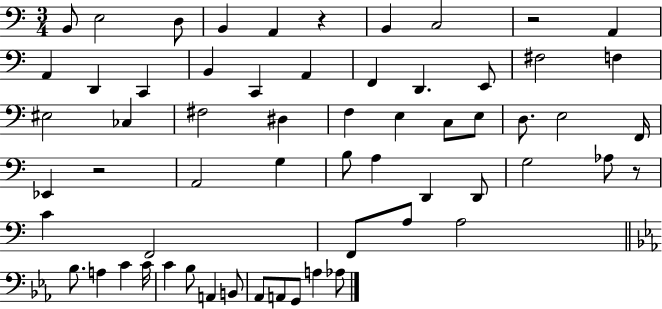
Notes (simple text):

B2/e E3/h D3/e B2/q A2/q R/q B2/q C3/h R/h A2/q A2/q D2/q C2/q B2/q C2/q A2/q F2/q D2/q. E2/e F#3/h F3/q E#3/h Cb3/q F#3/h D#3/q F3/q E3/q C3/e E3/e D3/e. E3/h F2/s Eb2/q R/h A2/h G3/q B3/e A3/q D2/q D2/e G3/h Ab3/e R/e C4/q F2/h F2/e A3/e A3/h Bb3/e. A3/q C4/q C4/s C4/q Bb3/e A2/q B2/e Ab2/e A2/e G2/e A3/q Ab3/e